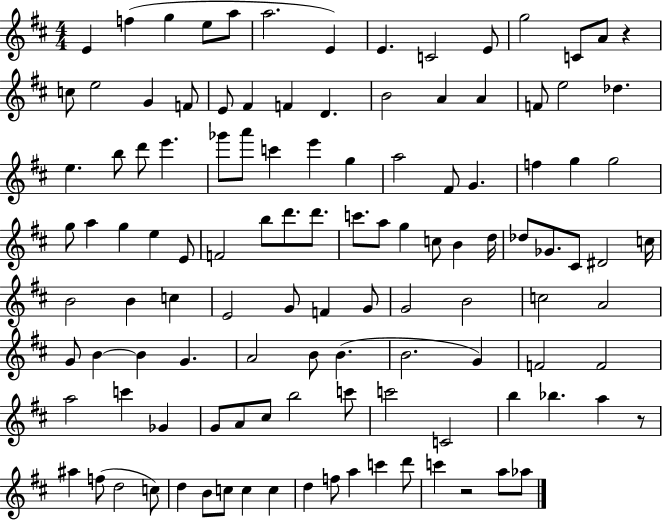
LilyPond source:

{
  \clef treble
  \numericTimeSignature
  \time 4/4
  \key d \major
  e'4 f''4( g''4 e''8 a''8 | a''2. e'4) | e'4. c'2 e'8 | g''2 c'8 a'8 r4 | \break c''8 e''2 g'4 f'8 | e'8 fis'4 f'4 d'4. | b'2 a'4 a'4 | f'8 e''2 des''4. | \break e''4. b''8 d'''8 e'''4. | ges'''8 a'''8 c'''4 e'''4 g''4 | a''2 fis'8 g'4. | f''4 g''4 g''2 | \break g''8 a''4 g''4 e''4 e'8 | f'2 b''8 d'''8. d'''8. | c'''8. a''8 g''4 c''8 b'4 d''16 | des''8 ges'8. cis'8 dis'2 c''16 | \break b'2 b'4 c''4 | e'2 g'8 f'4 g'8 | g'2 b'2 | c''2 a'2 | \break g'8 b'4~ b'4 g'4. | a'2 b'8 b'4.( | b'2. g'4) | f'2 f'2 | \break a''2 c'''4 ges'4 | g'8 a'8 cis''8 b''2 c'''8 | c'''2 c'2 | b''4 bes''4. a''4 r8 | \break ais''4 f''8( d''2 c''8) | d''4 b'8 c''8 c''4 c''4 | d''4 f''8 a''4 c'''4 d'''8 | c'''4 r2 a''8 aes''8 | \break \bar "|."
}